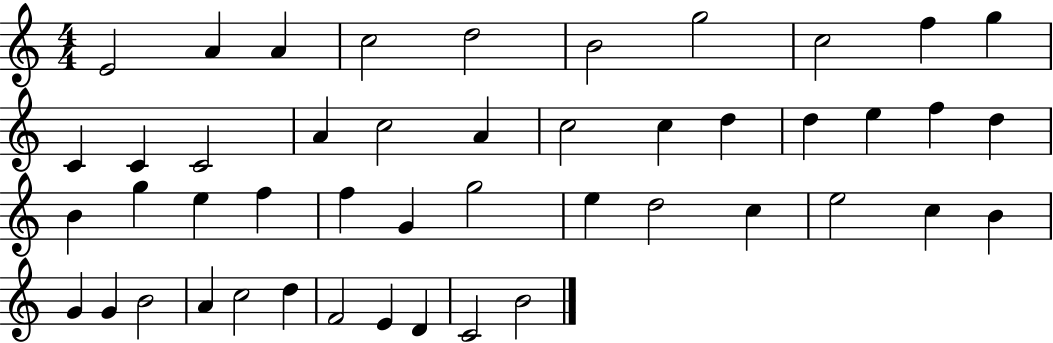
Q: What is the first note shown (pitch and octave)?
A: E4